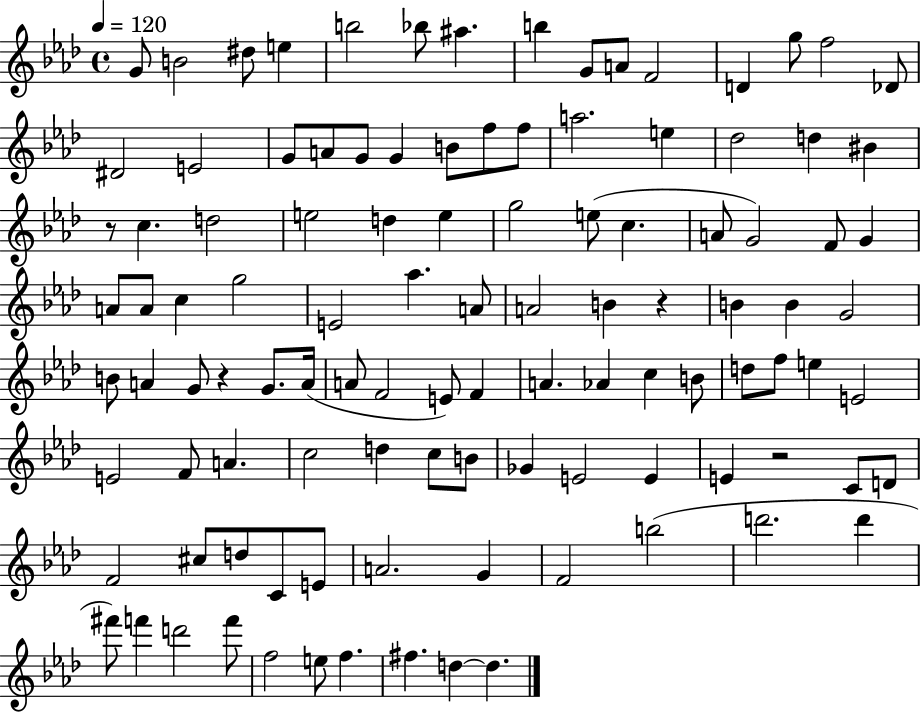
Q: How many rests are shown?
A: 4